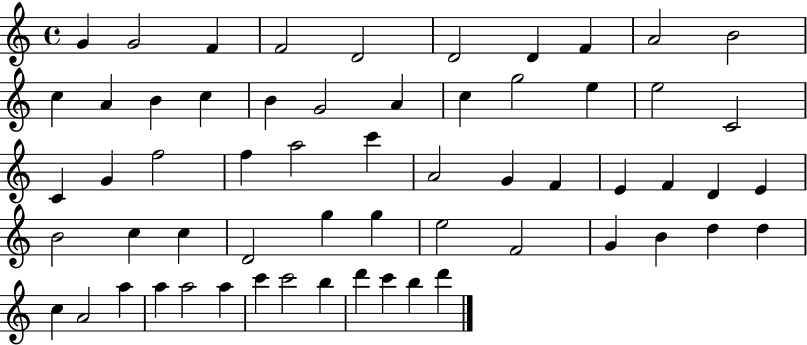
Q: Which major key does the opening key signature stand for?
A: C major